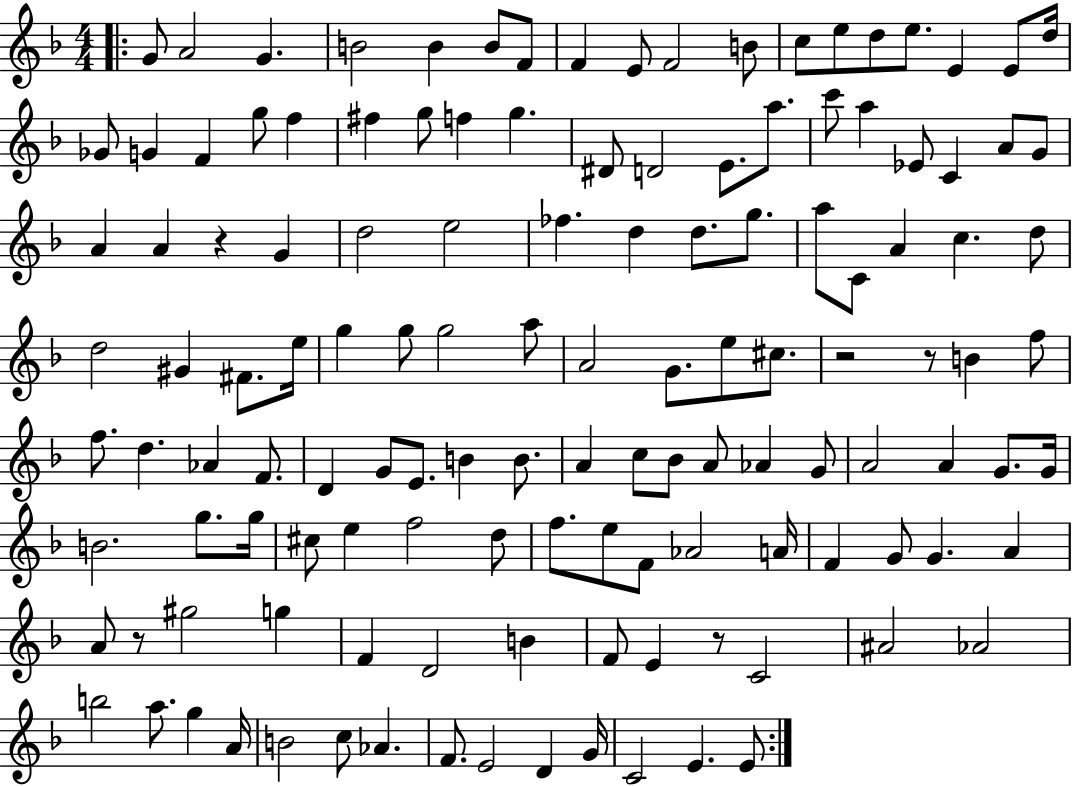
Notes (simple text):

G4/e A4/h G4/q. B4/h B4/q B4/e F4/e F4/q E4/e F4/h B4/e C5/e E5/e D5/e E5/e. E4/q E4/e D5/s Gb4/e G4/q F4/q G5/e F5/q F#5/q G5/e F5/q G5/q. D#4/e D4/h E4/e. A5/e. C6/e A5/q Eb4/e C4/q A4/e G4/e A4/q A4/q R/q G4/q D5/h E5/h Fb5/q. D5/q D5/e. G5/e. A5/e C4/e A4/q C5/q. D5/e D5/h G#4/q F#4/e. E5/s G5/q G5/e G5/h A5/e A4/h G4/e. E5/e C#5/e. R/h R/e B4/q F5/e F5/e. D5/q. Ab4/q F4/e. D4/q G4/e E4/e. B4/q B4/e. A4/q C5/e Bb4/e A4/e Ab4/q G4/e A4/h A4/q G4/e. G4/s B4/h. G5/e. G5/s C#5/e E5/q F5/h D5/e F5/e. E5/e F4/e Ab4/h A4/s F4/q G4/e G4/q. A4/q A4/e R/e G#5/h G5/q F4/q D4/h B4/q F4/e E4/q R/e C4/h A#4/h Ab4/h B5/h A5/e. G5/q A4/s B4/h C5/e Ab4/q. F4/e. E4/h D4/q G4/s C4/h E4/q. E4/e